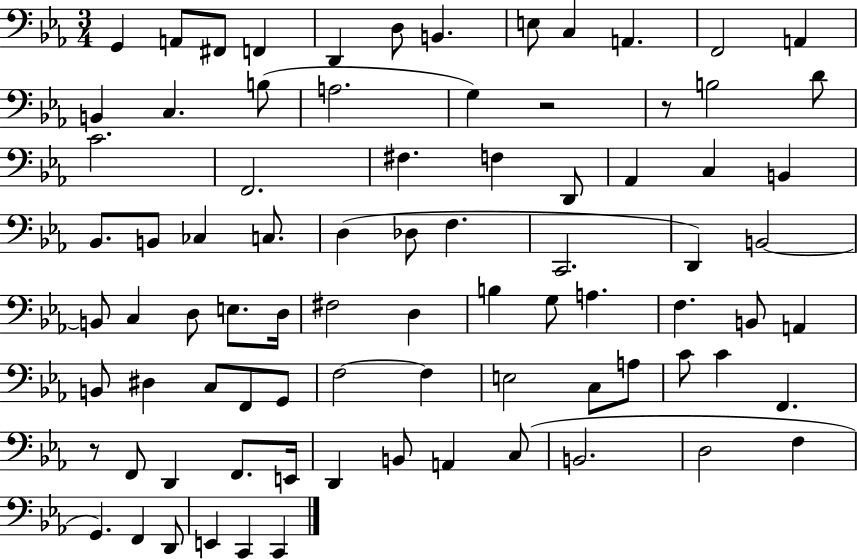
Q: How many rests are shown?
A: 3